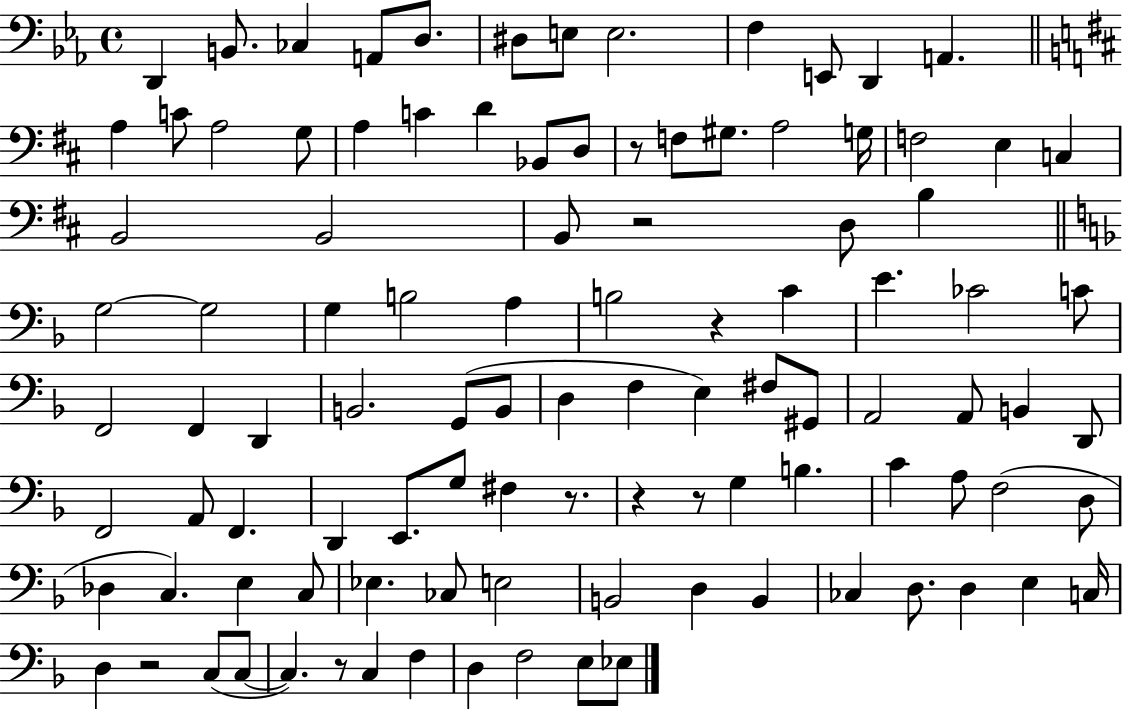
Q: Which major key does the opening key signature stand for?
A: Eb major